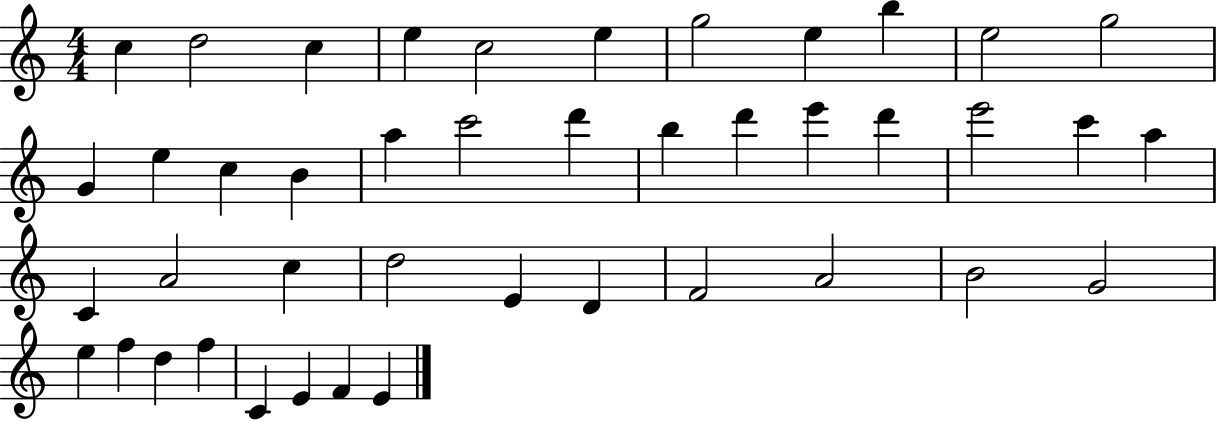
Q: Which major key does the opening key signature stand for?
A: C major